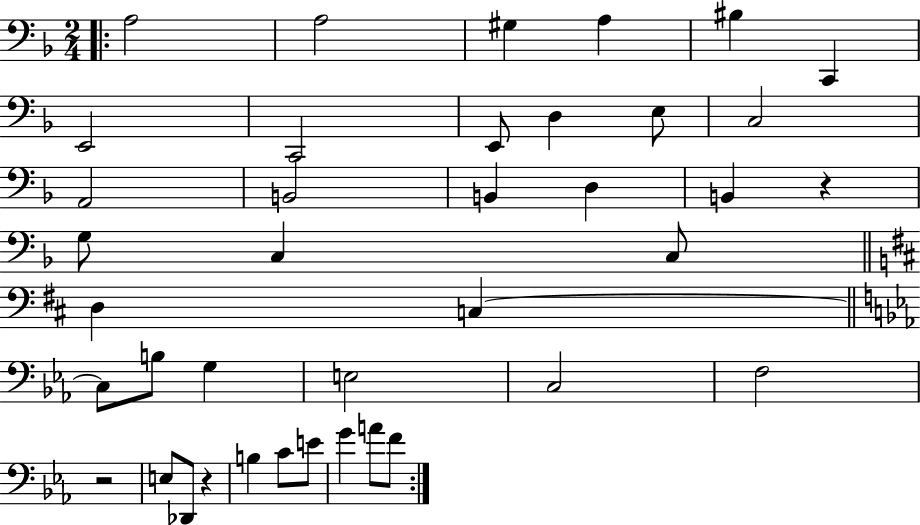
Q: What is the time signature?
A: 2/4